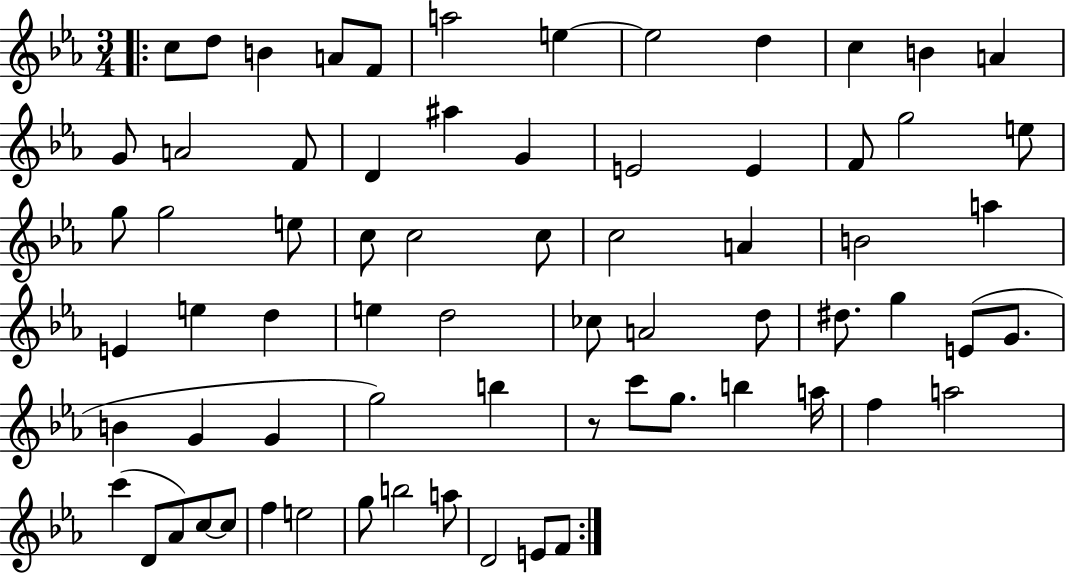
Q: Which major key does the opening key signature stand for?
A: Eb major